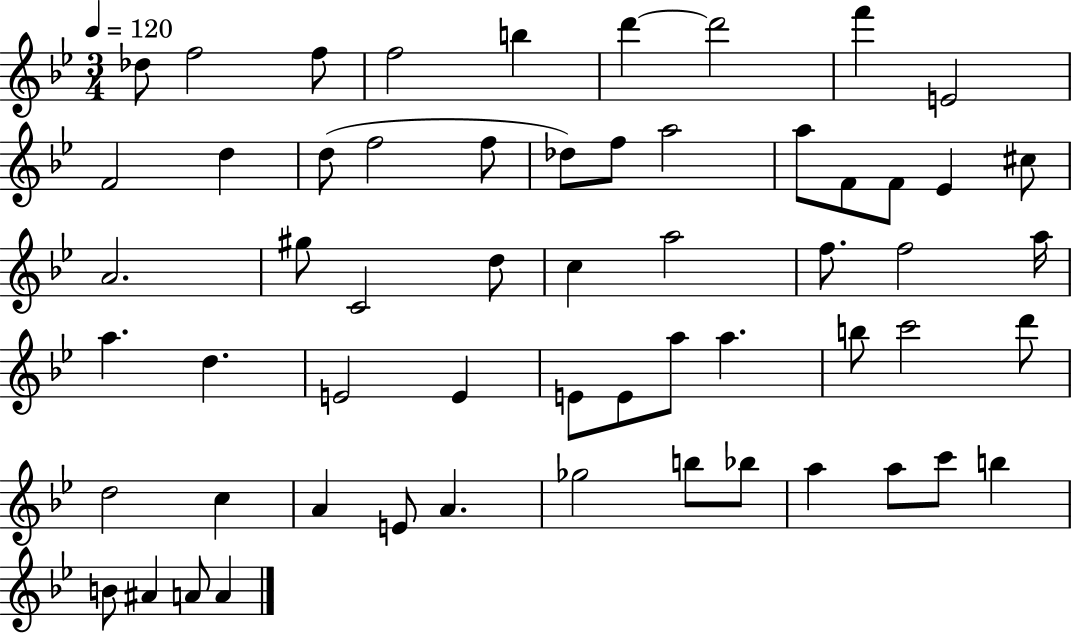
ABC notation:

X:1
T:
M:3/4
L:1/8
Q:1/4=120
K:Bb
_d f4 f | f4 =b2 | d'2- d'4 | f'2 =E4 |
F4 d2 | (d f4 f | _d) f a4 | a F F E2 ^c |
A6 | ^g C4 d | c2 a4 | f3/2 f4 a/2 |
a3 d3 | =E4 =E2 | =E =E a a3 | =b c'4 d' |
d4 c2 | A2 =E A3 | _g4 =b _b | a2 a c' =b2 |
=B ^A2 =A =A2 |]